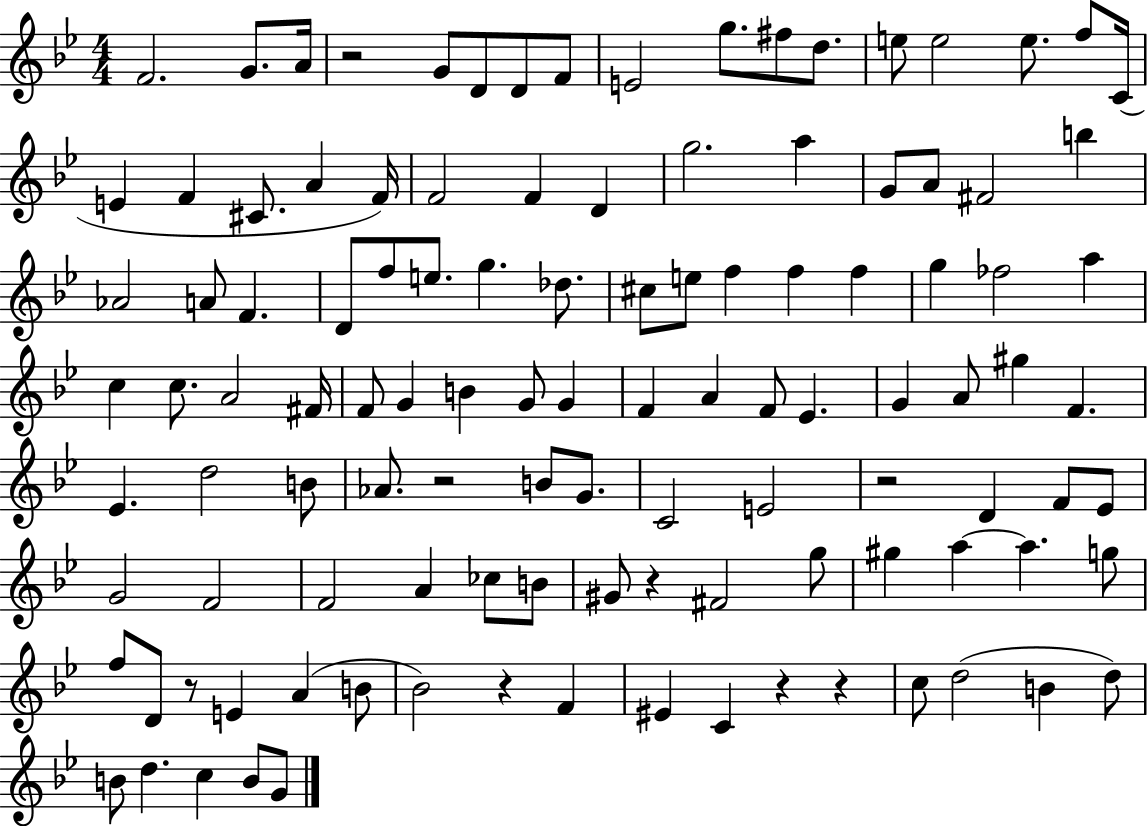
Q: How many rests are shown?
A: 8